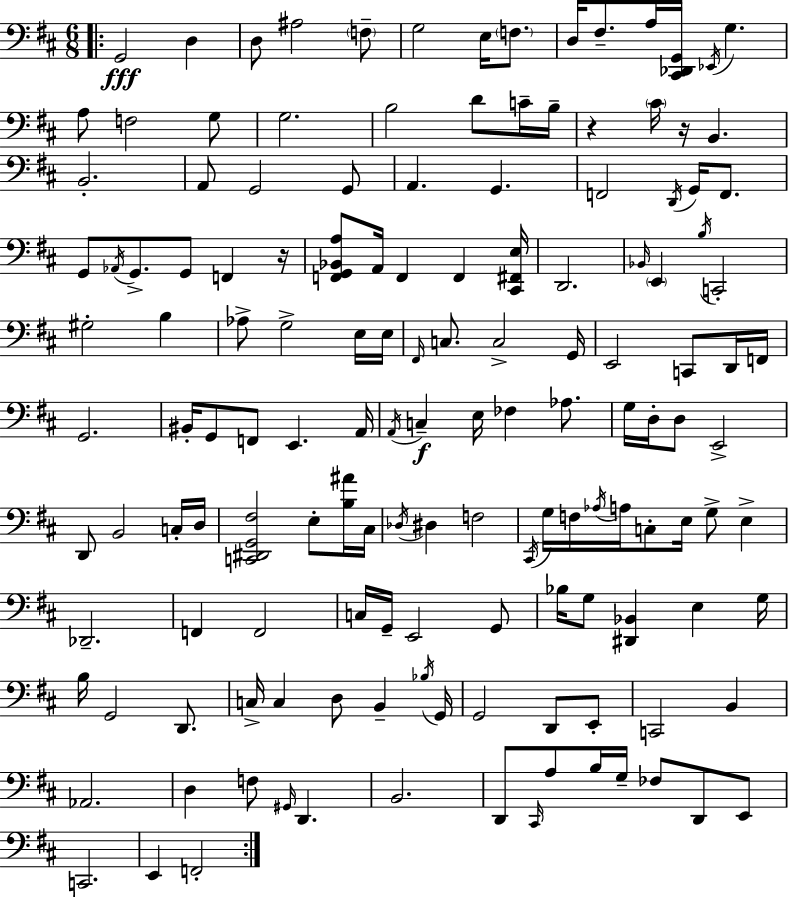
X:1
T:
M:6/8
L:1/8
K:D clef=bass
|: !fff!G,,4 D,2 | D, ^A,4 !tenuto!=F, | G,4 E,/2 =F,3/2 | D,/2 !tenuto!F,3/2 A,/2 [C,,_D,,G,,]/2 {/_E,,/2} G,3 |
A, =F,4 G, | G,6 | B,4 D !tenuto!=C/2 !tenuto!B,/2 | z2 C/2 z/2 B,,3 |
.B,,6 | A,, G,,4 G,, | A,,3 G,,3 | =F,,4 {/D,,/2} G,,/2 =F,,3/2 |
G,, {/_A,,/2} !accent!G,,3/2 G,, =F,,2 z/2 | [=F,,G,,_B,,A,] A,,/2 =F,,2 =F,,2 [C,,^F,,E,]/2 | D,,6 | {_B,,/2} E,,2 {/=B,/2} .=C,,4 |
.^G,4 B,2 | !accent!_A, !accent!G,4 E,/2 E,/2 | {F,,/2} =C,3/2 !accent!=C,4 G,,/2 | E,,4 =C,, D,,/2 =F,,/2 |
G,,6 | .^B,,/2 G,, =F,, E,,3 A,,/2 | {/A,,/2} !f!!tenuto!=C,2 E,/2 _F,2 _A,3/2 | G,/2 .D,/2 D, !accent!E,,4 |
D,, B,,4 .=C,/2 D,/2 | [=C,,^D,,G,,F,]4 .E, [B,^A]/2 ^C,/2 | {/_D,/2} ^D,2 =F,4 | {/C,,/2} G,/2 =F,/2 {/_A,/2} =A,/2 .=C, E,/2 !accent!G, !accent!E,2 |
!tenuto!_D,,6 | =F,,2 =F,,4 | =C,/2 !tenuto!G,,/2 E,,4 G,, | _B,/2 G, [^D,,_B,,]2 E,2 G,/2 |
B,/2 G,,4 D,,3/2 | !accent!=C,/2 =C,2 D, !tenuto!B,,2 {/_B,/2} G,,/2 | G,,4 D,, .E,, | =C,,4 B,,2 |
_A,,6 | D,2 =F, {^G,,/2} D,,3 | B,,6 | D,, {C,,/2} A, B,/2 !tenuto!G,/2 _F, D,, E,, |
=C,,6 | E,,2 .=F,,4 :|